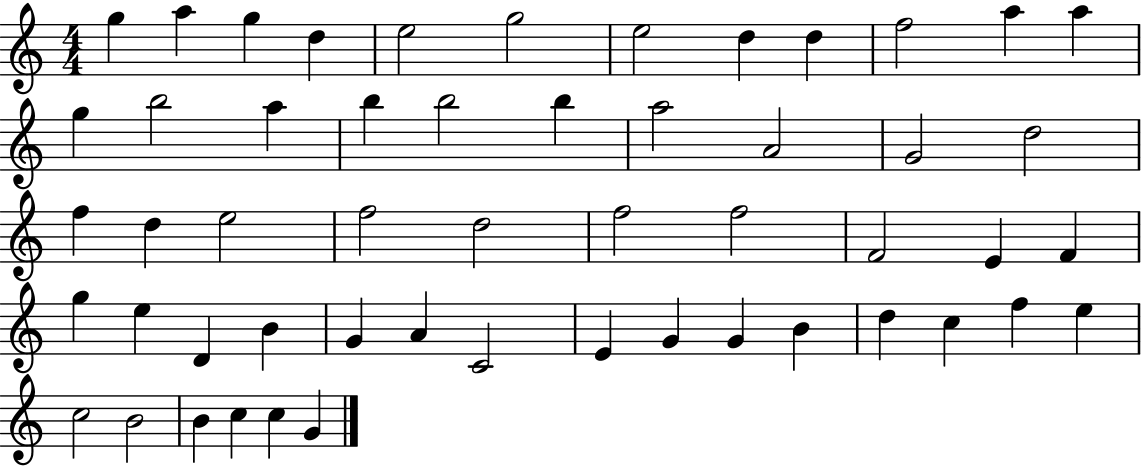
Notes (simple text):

G5/q A5/q G5/q D5/q E5/h G5/h E5/h D5/q D5/q F5/h A5/q A5/q G5/q B5/h A5/q B5/q B5/h B5/q A5/h A4/h G4/h D5/h F5/q D5/q E5/h F5/h D5/h F5/h F5/h F4/h E4/q F4/q G5/q E5/q D4/q B4/q G4/q A4/q C4/h E4/q G4/q G4/q B4/q D5/q C5/q F5/q E5/q C5/h B4/h B4/q C5/q C5/q G4/q